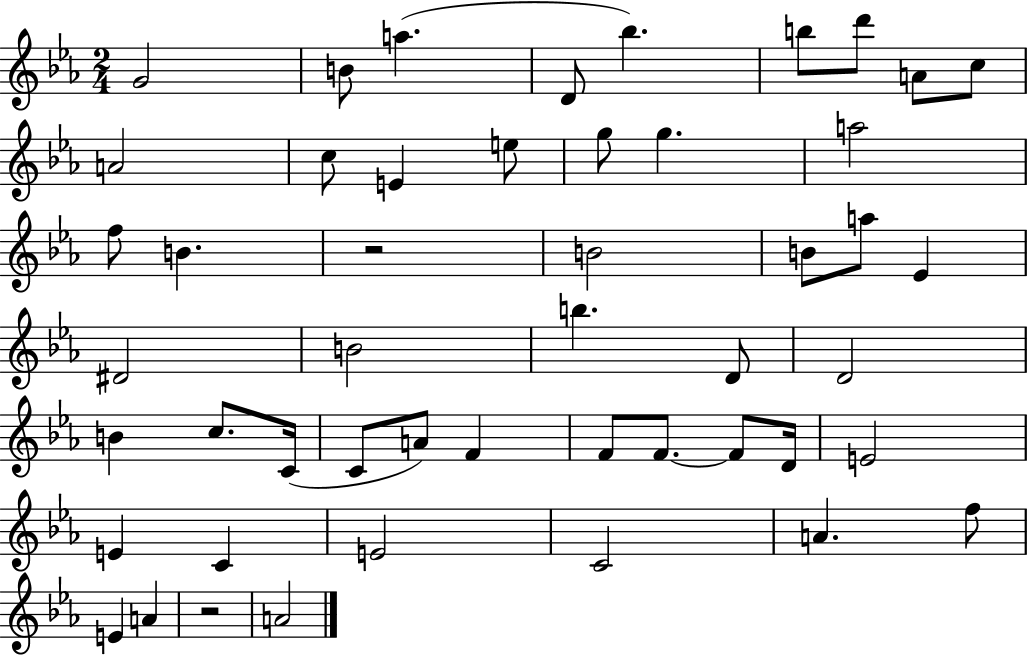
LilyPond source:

{
  \clef treble
  \numericTimeSignature
  \time 2/4
  \key ees \major
  g'2 | b'8 a''4.( | d'8 bes''4.) | b''8 d'''8 a'8 c''8 | \break a'2 | c''8 e'4 e''8 | g''8 g''4. | a''2 | \break f''8 b'4. | r2 | b'2 | b'8 a''8 ees'4 | \break dis'2 | b'2 | b''4. d'8 | d'2 | \break b'4 c''8. c'16( | c'8 a'8) f'4 | f'8 f'8.~ f'8 d'16 | e'2 | \break e'4 c'4 | e'2 | c'2 | a'4. f''8 | \break e'4 a'4 | r2 | a'2 | \bar "|."
}